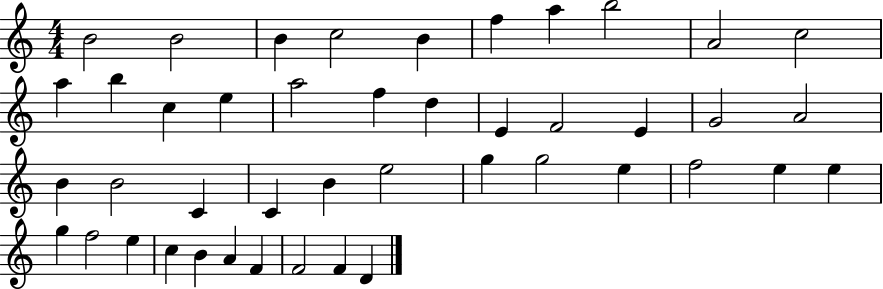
B4/h B4/h B4/q C5/h B4/q F5/q A5/q B5/h A4/h C5/h A5/q B5/q C5/q E5/q A5/h F5/q D5/q E4/q F4/h E4/q G4/h A4/h B4/q B4/h C4/q C4/q B4/q E5/h G5/q G5/h E5/q F5/h E5/q E5/q G5/q F5/h E5/q C5/q B4/q A4/q F4/q F4/h F4/q D4/q